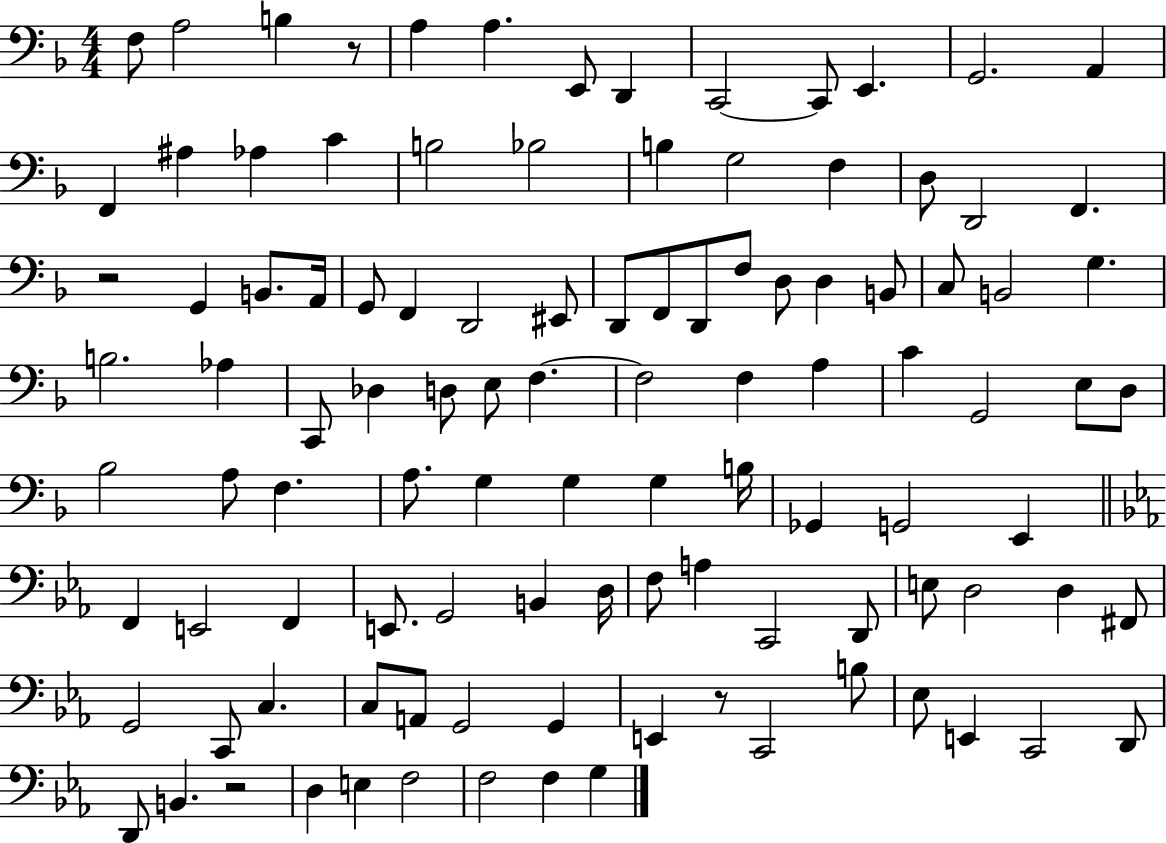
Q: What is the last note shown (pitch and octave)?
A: G3